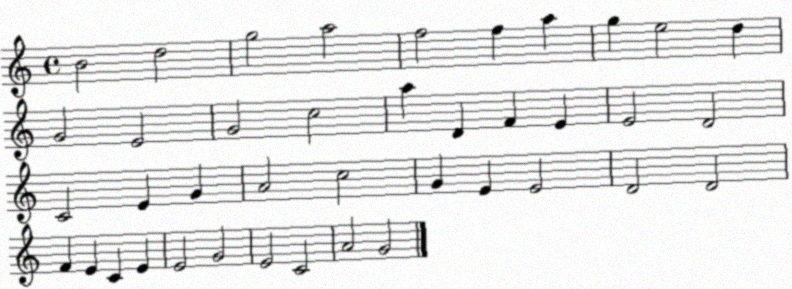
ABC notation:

X:1
T:
M:C
L:1/8
K:C
B4 d4 | g4 a4 | f4 f2 a2 | g2 e4 d2 |
G4 E4 | G4 c4 | a2 D2 F2 E2 | E4 D4 |
C4 E2 G2 | A4 c4 | G2 E2 E4 | D4 D4 |
F2 E2 C2 E2 | E4 G4 | E4 C4 | A4 G4 |]